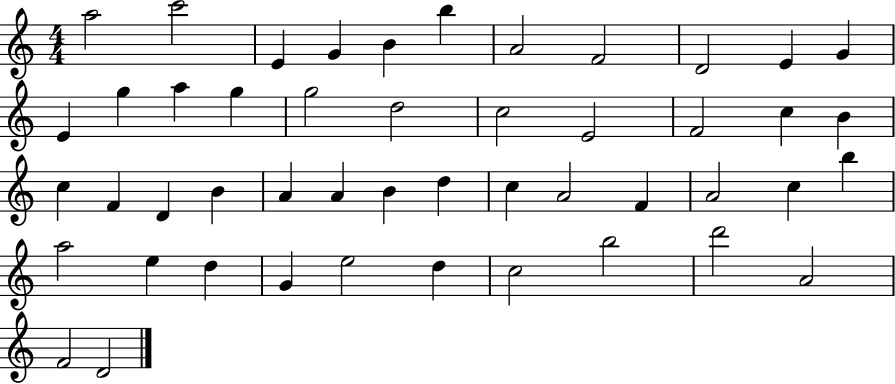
A5/h C6/h E4/q G4/q B4/q B5/q A4/h F4/h D4/h E4/q G4/q E4/q G5/q A5/q G5/q G5/h D5/h C5/h E4/h F4/h C5/q B4/q C5/q F4/q D4/q B4/q A4/q A4/q B4/q D5/q C5/q A4/h F4/q A4/h C5/q B5/q A5/h E5/q D5/q G4/q E5/h D5/q C5/h B5/h D6/h A4/h F4/h D4/h